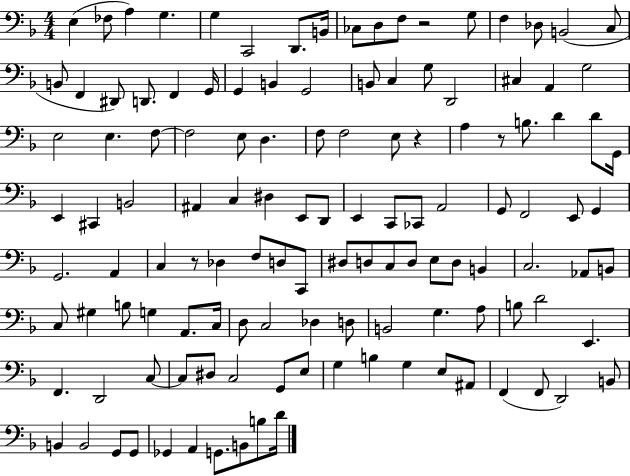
E3/q Fb3/e A3/q G3/q. G3/q C2/h D2/e. B2/s Cb3/e D3/e F3/e R/h G3/e F3/q Db3/e B2/h C3/e B2/e F2/q D#2/e D2/e. F2/q G2/s G2/q B2/q G2/h B2/e C3/q G3/e D2/h C#3/q A2/q G3/h E3/h E3/q. F3/e F3/h E3/e D3/q. F3/e F3/h E3/e R/q A3/q R/e B3/e. D4/q D4/e G2/s E2/q C#2/q B2/h A#2/q C3/q D#3/q E2/e D2/e E2/q C2/e Cb2/e A2/h G2/e F2/h E2/e G2/q G2/h. A2/q C3/q R/e Db3/q F3/e D3/e C2/e D#3/e D3/e C3/e D3/e E3/e D3/e B2/q C3/h. Ab2/e B2/e C3/e G#3/q B3/e G3/q A2/e. C3/s D3/e C3/h Db3/q D3/e B2/h G3/q. A3/e B3/e D4/h E2/q. F2/q. D2/h C3/e C3/e D#3/e C3/h G2/e E3/e G3/q B3/q G3/q E3/e A#2/e F2/q F2/e D2/h B2/e B2/q B2/h G2/e G2/e Gb2/q A2/q G2/e. B2/e B3/e D4/s